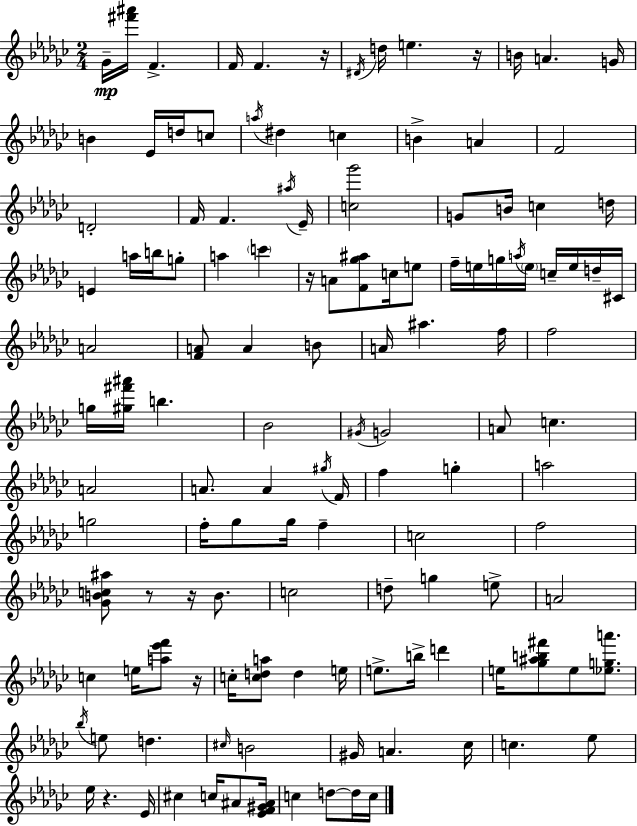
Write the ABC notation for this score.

X:1
T:
M:2/4
L:1/8
K:Ebm
!mp!!tenuto!G/2 [^f'^a']/2 !accent!=F3 | F/2 F3 z/2 | {/^D/2} =d/2 =e3 z/2 | =B/2 =A3 =G/2 |
=B2 E/2 =d/2 =c | {/=a/2} ^d2 =c2 | !accent!=B2 =A2 | F4 |
.=D4 | F/2 F3 {/^a/2} !tenuto!E/2 | [=cg']4 | =G =B/2 =c2 =d/2 |
=E2 =a/2 =b/2 .=g | =a2 =c'2 | z/2 =A [Fg^a] =c/2 =e | !tenuto!f/2 =e/2 =g/2 {/=a/2} =e/2 !tenuto!=c/2 =e/2 !tenuto!=d/2 ^C/2 |
=A4 | [F=A] =A2 =B | =A/2 ^a3 f/2 | f4 |
=g/2 [^g^f'^a']/2 =b3 | B4 | {/^G/2} =G4 | =A =c3 |
=A4 | =A3/2 =A2 {/^g/2} F/2 | f2 .=g2 | =a4 |
=g4 | .f/2 g g/2 !tenuto!f2 | =c4 | f4 |
[G=B=c^a] z z/2 =B3/2 | =c4 | !tenuto!=d =g2 !accent!=e | =A4 |
=c2 =e/2 [=a_e'f'] z/2 | .=c/2 [=c=d=a] =d2 =e/2 | !accent!=e3/2 !accent!=b/2 =d'2 | =e/2 [g^a=b^f'] =e [_e=g=a']3/2 |
{/b/2} =e =d3 | {^c/2} =B4 | ^G/2 =A3 c/2 | =c3 e |
e/2 z3 E/2 | ^c2 =c/2 ^A [EF^G^A]/2 | =c2 =d- =d/2 =c/2 |]